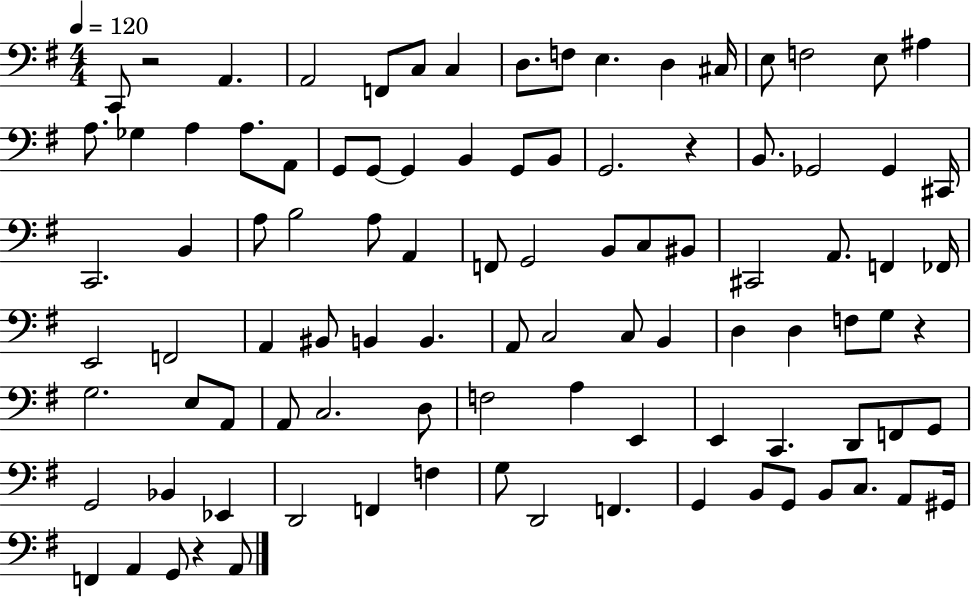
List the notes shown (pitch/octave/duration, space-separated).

C2/e R/h A2/q. A2/h F2/e C3/e C3/q D3/e. F3/e E3/q. D3/q C#3/s E3/e F3/h E3/e A#3/q A3/e. Gb3/q A3/q A3/e. A2/e G2/e G2/e G2/q B2/q G2/e B2/e G2/h. R/q B2/e. Gb2/h Gb2/q C#2/s C2/h. B2/q A3/e B3/h A3/e A2/q F2/e G2/h B2/e C3/e B#2/e C#2/h A2/e. F2/q Fb2/s E2/h F2/h A2/q B#2/e B2/q B2/q. A2/e C3/h C3/e B2/q D3/q D3/q F3/e G3/e R/q G3/h. E3/e A2/e A2/e C3/h. D3/e F3/h A3/q E2/q E2/q C2/q. D2/e F2/e G2/e G2/h Bb2/q Eb2/q D2/h F2/q F3/q G3/e D2/h F2/q. G2/q B2/e G2/e B2/e C3/e. A2/e G#2/s F2/q A2/q G2/e R/q A2/e